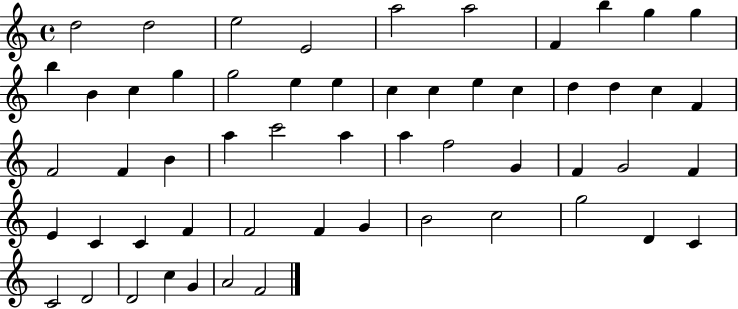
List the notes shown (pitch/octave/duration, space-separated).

D5/h D5/h E5/h E4/h A5/h A5/h F4/q B5/q G5/q G5/q B5/q B4/q C5/q G5/q G5/h E5/q E5/q C5/q C5/q E5/q C5/q D5/q D5/q C5/q F4/q F4/h F4/q B4/q A5/q C6/h A5/q A5/q F5/h G4/q F4/q G4/h F4/q E4/q C4/q C4/q F4/q F4/h F4/q G4/q B4/h C5/h G5/h D4/q C4/q C4/h D4/h D4/h C5/q G4/q A4/h F4/h